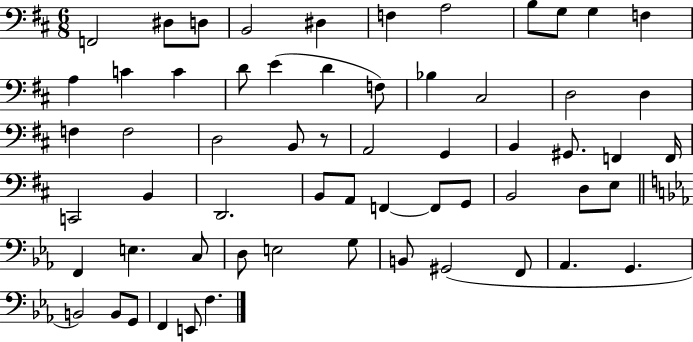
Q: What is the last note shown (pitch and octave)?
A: F3